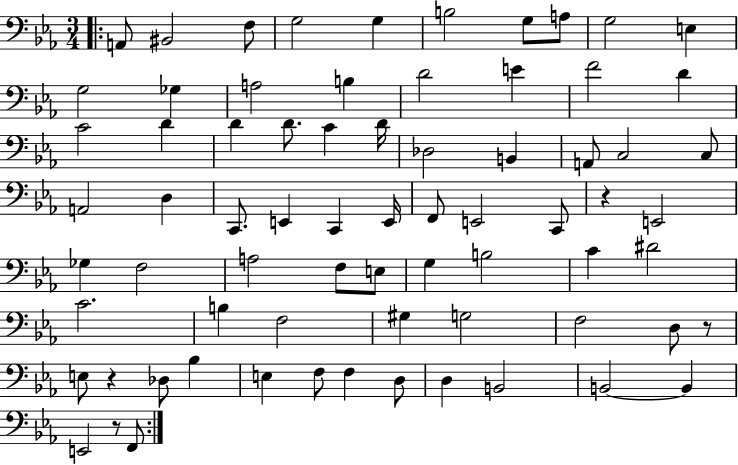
A2/e B#2/h F3/e G3/h G3/q B3/h G3/e A3/e G3/h E3/q G3/h Gb3/q A3/h B3/q D4/h E4/q F4/h D4/q C4/h D4/q D4/q D4/e. C4/q D4/s Db3/h B2/q A2/e C3/h C3/e A2/h D3/q C2/e. E2/q C2/q E2/s F2/e E2/h C2/e R/q E2/h Gb3/q F3/h A3/h F3/e E3/e G3/q B3/h C4/q D#4/h C4/h. B3/q F3/h G#3/q G3/h F3/h D3/e R/e E3/e R/q Db3/e Bb3/q E3/q F3/e F3/q D3/e D3/q B2/h B2/h B2/q E2/h R/e F2/e